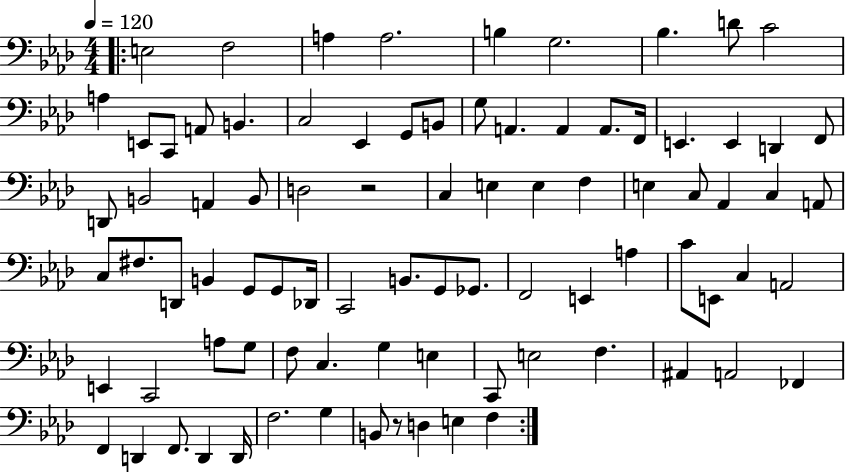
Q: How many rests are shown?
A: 2